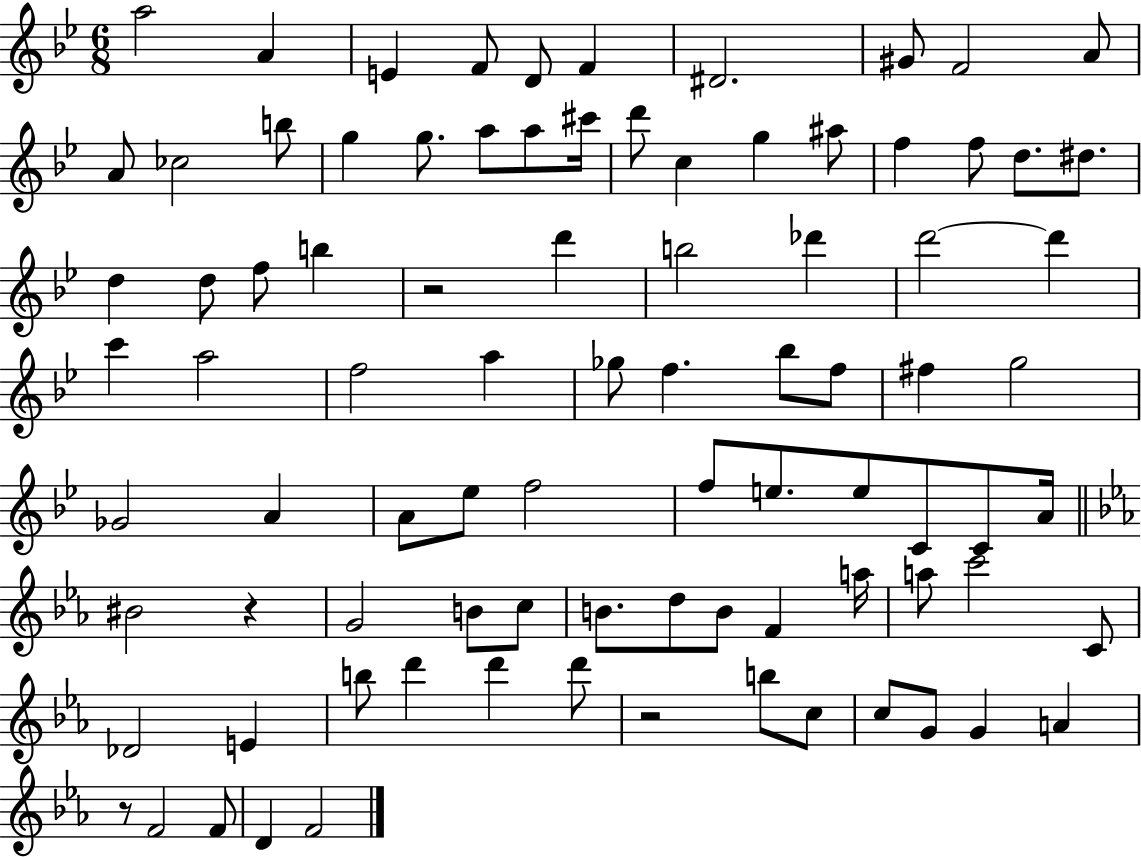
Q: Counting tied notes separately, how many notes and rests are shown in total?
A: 88